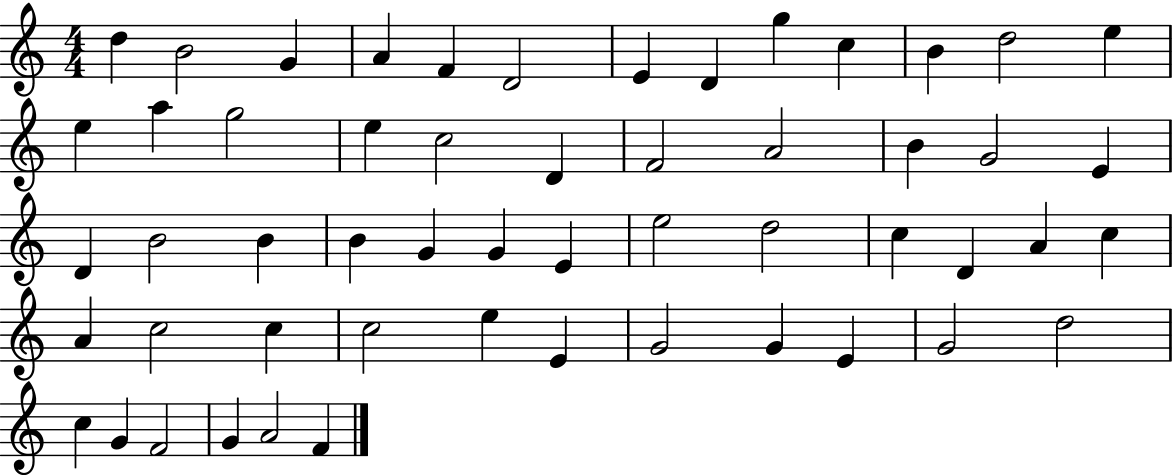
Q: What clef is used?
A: treble